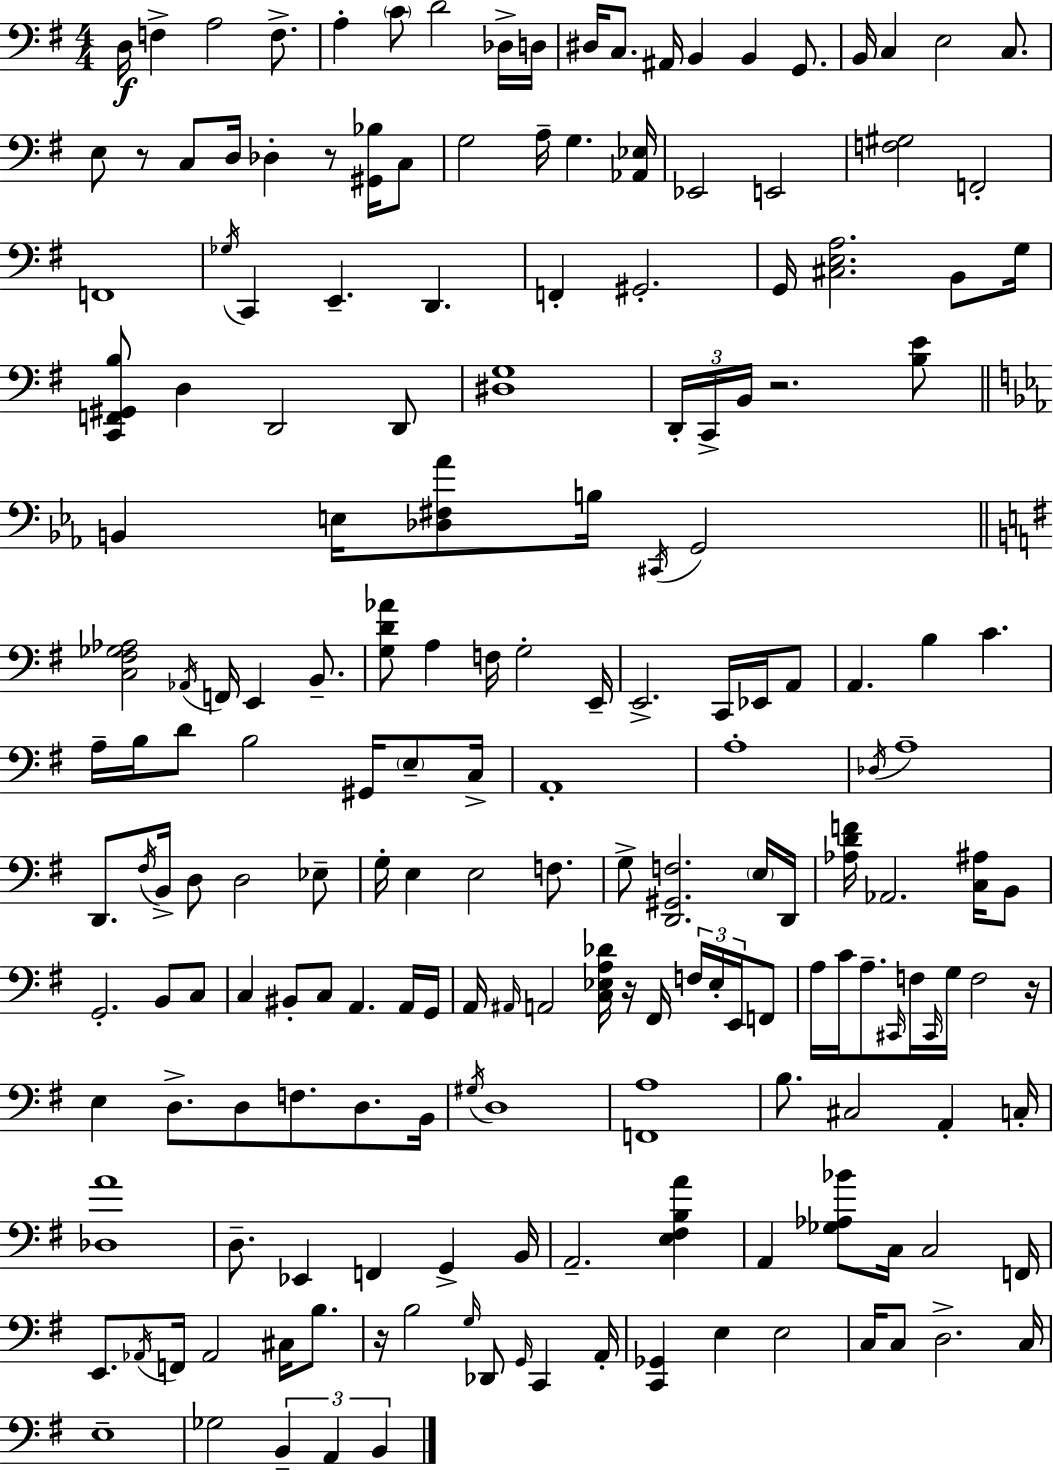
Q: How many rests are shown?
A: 6